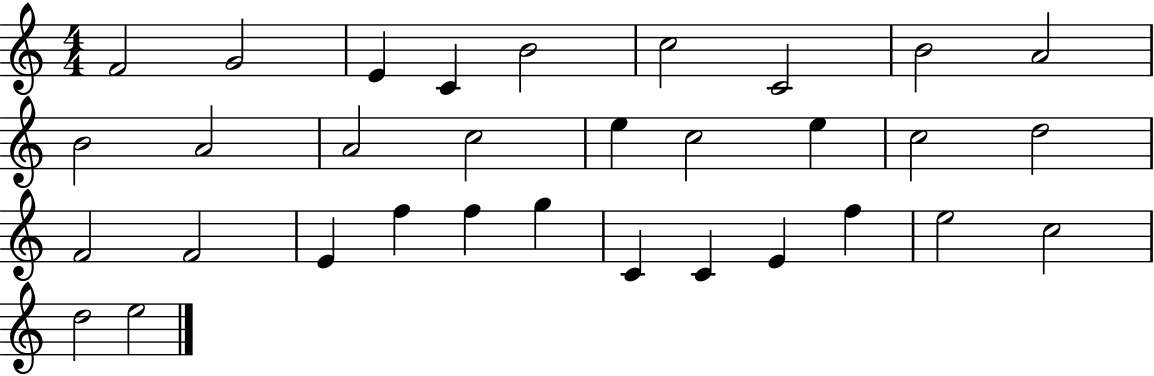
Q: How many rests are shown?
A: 0